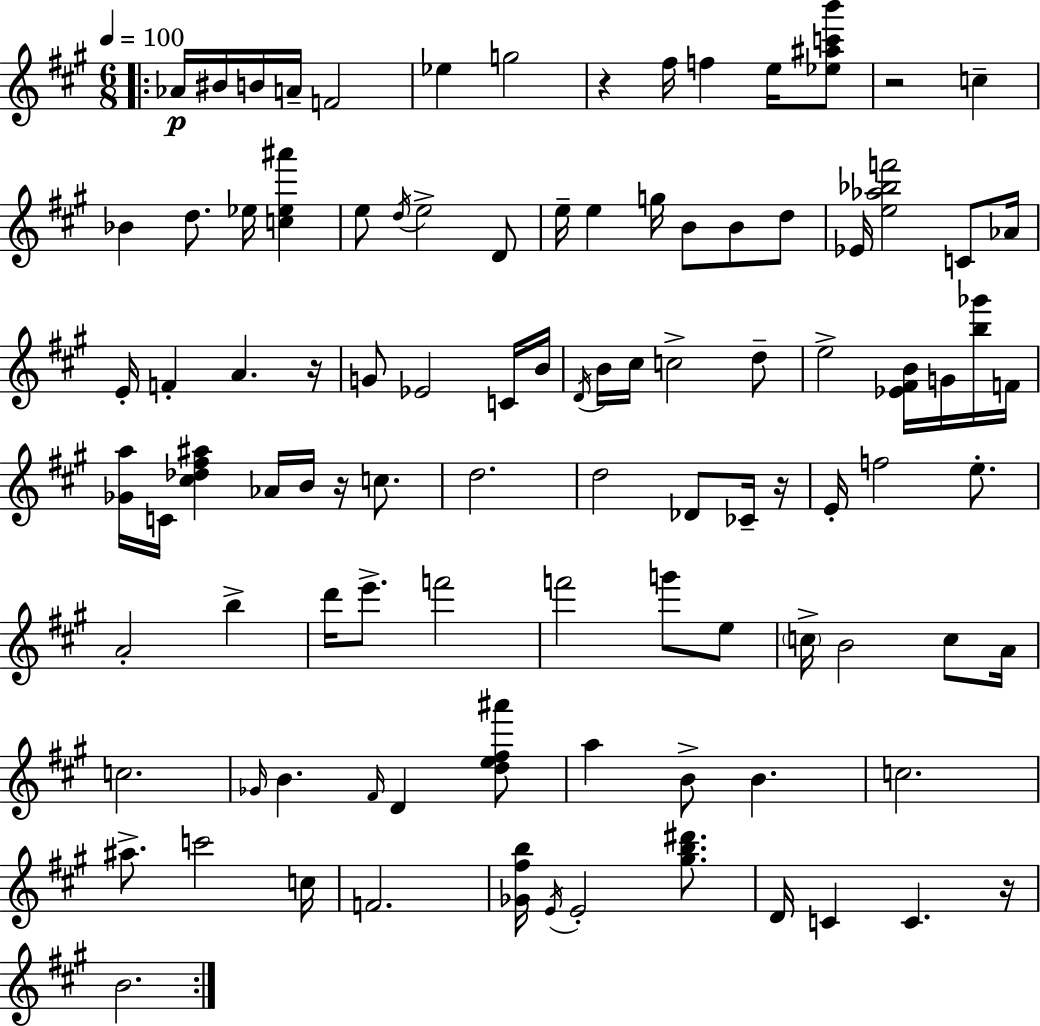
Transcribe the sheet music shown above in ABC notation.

X:1
T:
M:6/8
L:1/8
Q:1/4=100
K:A
|: !p!_A/2 ^B/2 =B/2 !tenuto!=A/2 =F4 | _e2 =g4 | z2 f/2 =f2 e/2 [_e^a=c'b'] | z4 !tenuto!=c2 |
_B2 d3/2 _e/2 [=c_e^a']2 | e {/d/2} !accent!e4 D | !tenuto!e/2 e2 =g/2 B B d | _E/2 [=e_a_b=f']4 =C _A/2 |
.E/2 .=F2 A3 z/2 | =G _E4 =C/2 B/2 | {/D/2} B/2 c/2 !accent!=c4 !tenuto!d | !accent!e4 [_EFB]/2 =G/2 [b_g']/2 =F/2 |
[_Ga]/2 =C/2 [^c_df^a]2 _A/2 B/2 z/2 =c3/2 | d6 | d4 _D !tenuto!_C/2 z/2 | .E/2 =f4 .e3/2 |
.A4 !accent!b2 | d'/2 !accent!e'3/2 =f'4 | =f'4 =g' e | !accent!=c/2 B4 =c A/2 |
=c6 | {_G/2} B3 {F/2} D2 [def^a'] | a2 !accent!B B3 | =c6 |
!accent!^a3/2 =c'4 =c/2 | =F6 | [_Gfb]/2 {/E/2} .E4 [^gb^d']3/2 | D/2 =C2 =C3 z/2 |
B6 :|